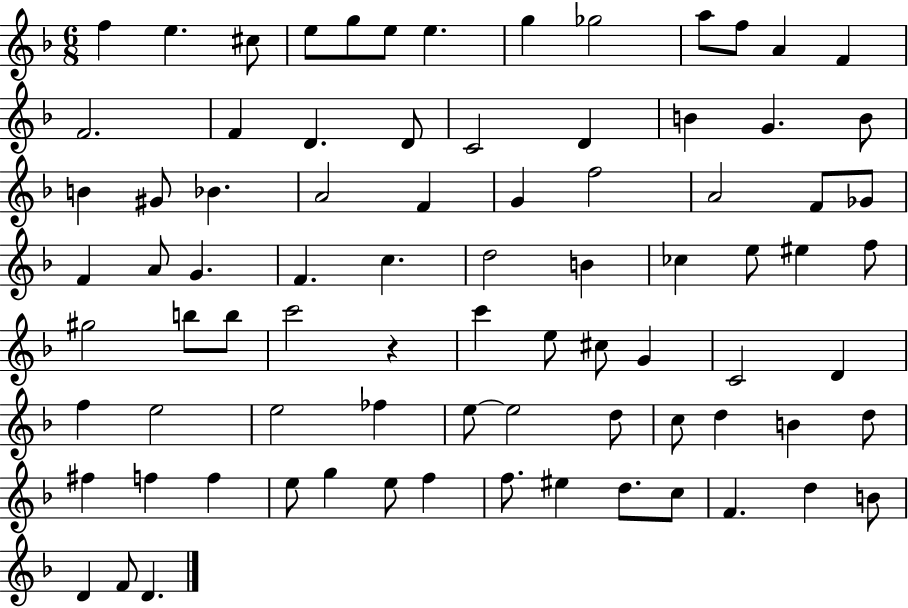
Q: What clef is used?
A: treble